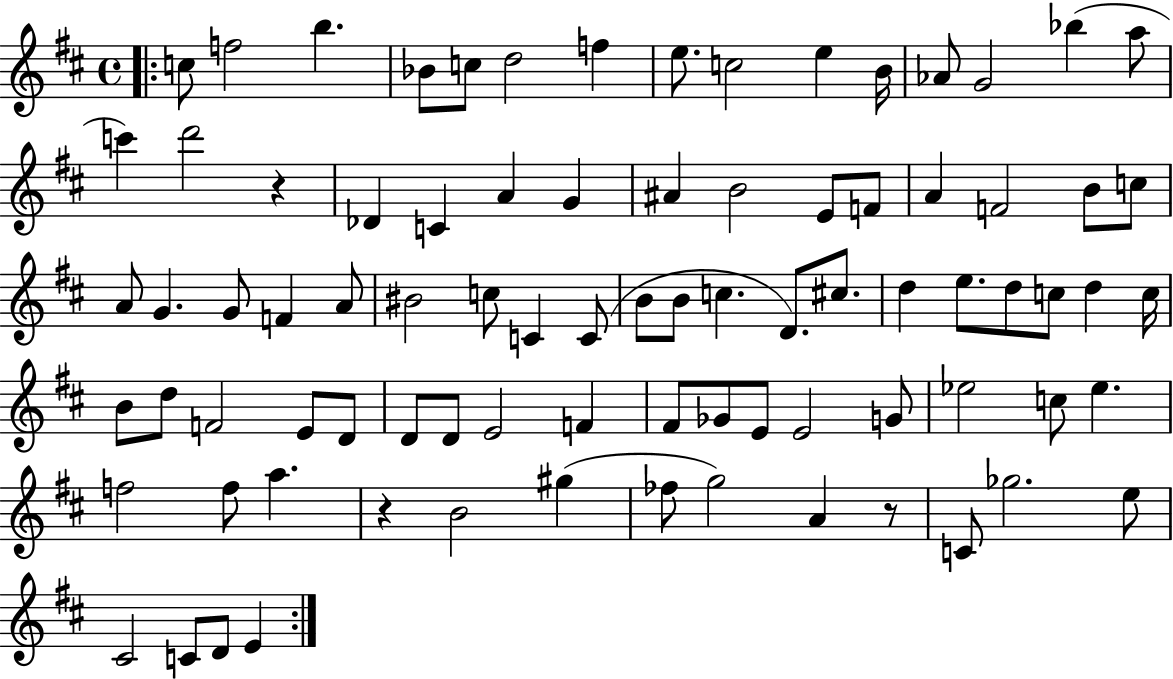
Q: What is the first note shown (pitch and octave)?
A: C5